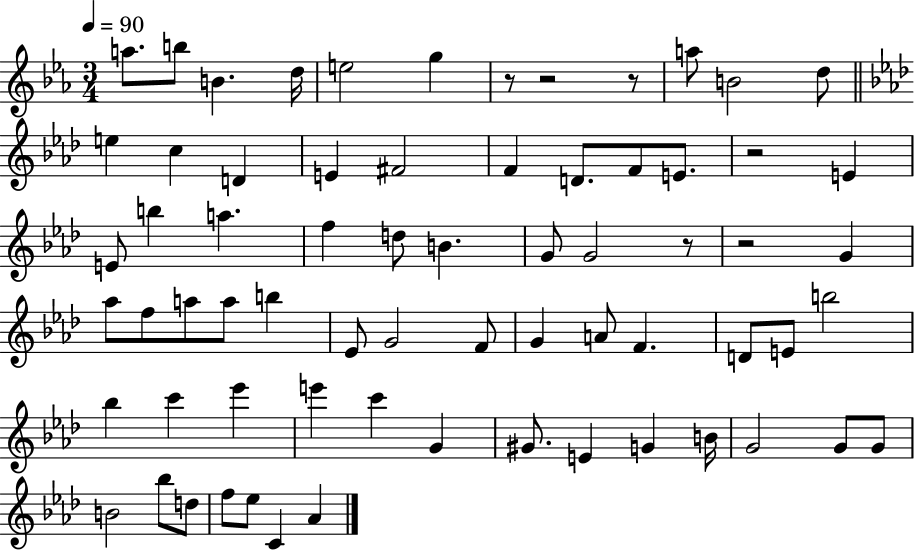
A5/e. B5/e B4/q. D5/s E5/h G5/q R/e R/h R/e A5/e B4/h D5/e E5/q C5/q D4/q E4/q F#4/h F4/q D4/e. F4/e E4/e. R/h E4/q E4/e B5/q A5/q. F5/q D5/e B4/q. G4/e G4/h R/e R/h G4/q Ab5/e F5/e A5/e A5/e B5/q Eb4/e G4/h F4/e G4/q A4/e F4/q. D4/e E4/e B5/h Bb5/q C6/q Eb6/q E6/q C6/q G4/q G#4/e. E4/q G4/q B4/s G4/h G4/e G4/e B4/h Bb5/e D5/e F5/e Eb5/e C4/q Ab4/q